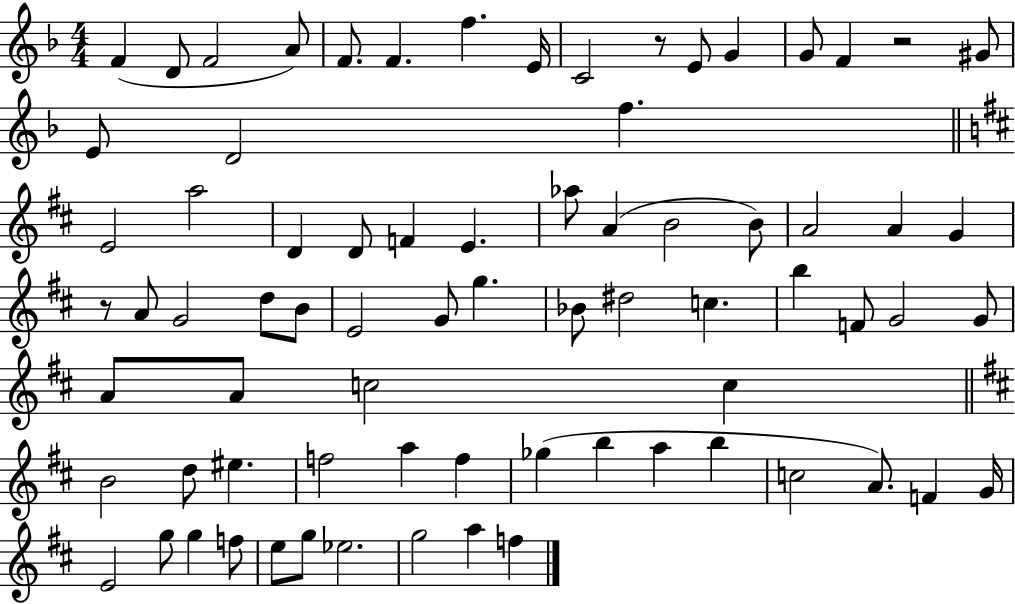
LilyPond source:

{
  \clef treble
  \numericTimeSignature
  \time 4/4
  \key f \major
  f'4( d'8 f'2 a'8) | f'8. f'4. f''4. e'16 | c'2 r8 e'8 g'4 | g'8 f'4 r2 gis'8 | \break e'8 d'2 f''4. | \bar "||" \break \key d \major e'2 a''2 | d'4 d'8 f'4 e'4. | aes''8 a'4( b'2 b'8) | a'2 a'4 g'4 | \break r8 a'8 g'2 d''8 b'8 | e'2 g'8 g''4. | bes'8 dis''2 c''4. | b''4 f'8 g'2 g'8 | \break a'8 a'8 c''2 c''4 | \bar "||" \break \key b \minor b'2 d''8 eis''4. | f''2 a''4 f''4 | ges''4( b''4 a''4 b''4 | c''2 a'8.) f'4 g'16 | \break e'2 g''8 g''4 f''8 | e''8 g''8 ees''2. | g''2 a''4 f''4 | \bar "|."
}